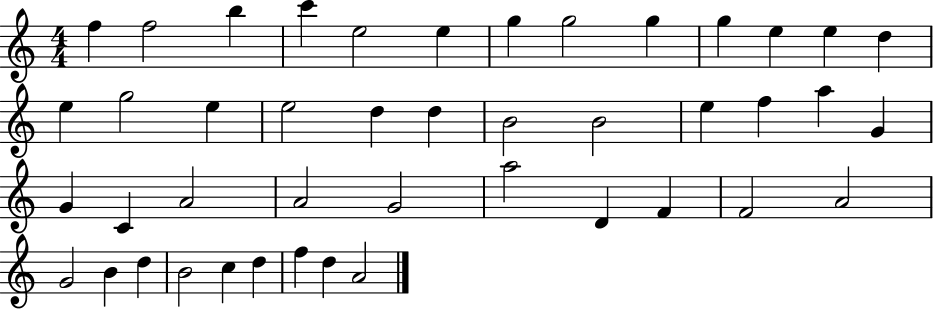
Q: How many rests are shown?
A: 0